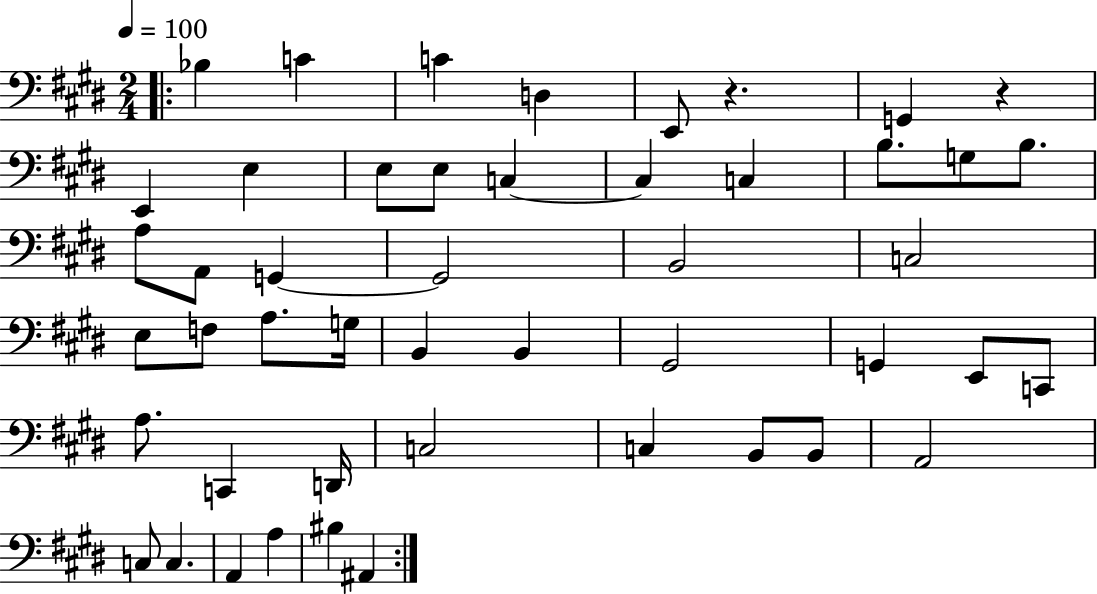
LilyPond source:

{
  \clef bass
  \numericTimeSignature
  \time 2/4
  \key e \major
  \tempo 4 = 100
  \repeat volta 2 { \bar ".|:" bes4 c'4 | c'4 d4 | e,8 r4. | g,4 r4 | \break e,4 e4 | e8 e8 c4~ | c4 c4 | b8. g8 b8. | \break a8 a,8 g,4~ | g,2 | b,2 | c2 | \break e8 f8 a8. g16 | b,4 b,4 | gis,2 | g,4 e,8 c,8 | \break a8. c,4 d,16 | c2 | c4 b,8 b,8 | a,2 | \break c8 c4. | a,4 a4 | bis4 ais,4 | }
}